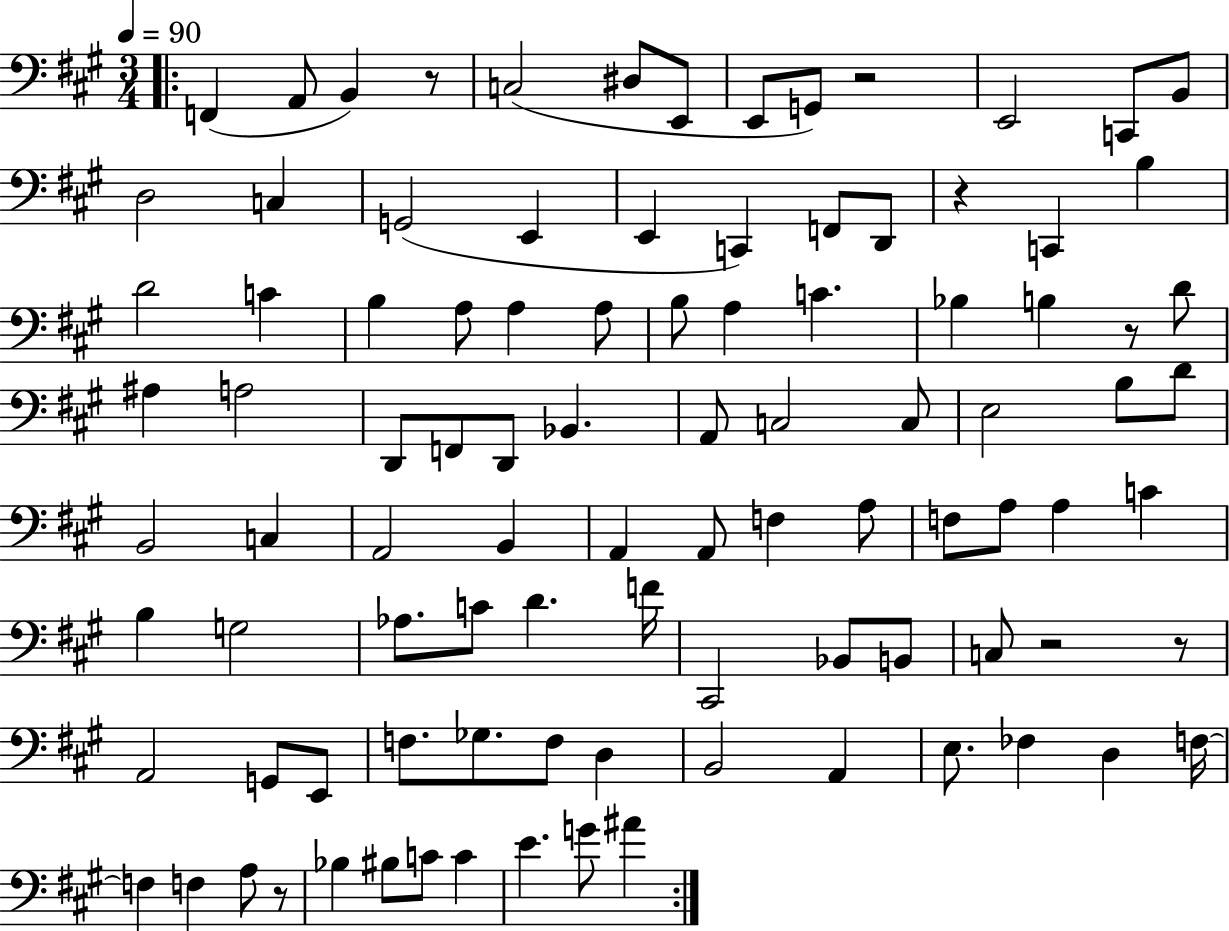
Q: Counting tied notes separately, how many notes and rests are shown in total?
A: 97